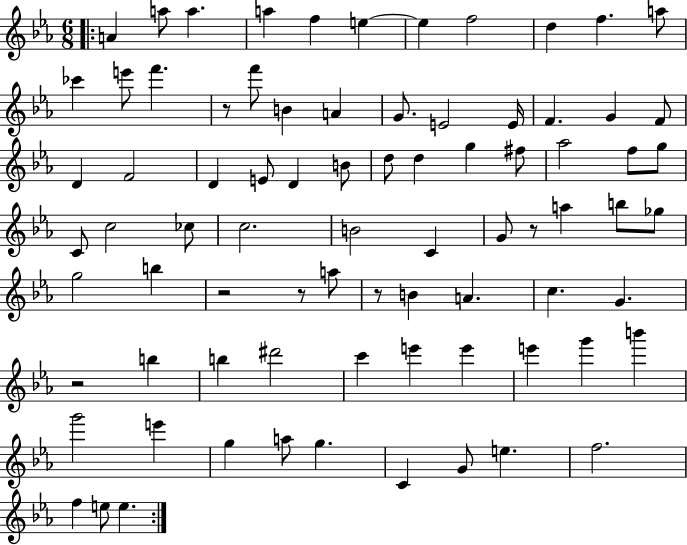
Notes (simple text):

A4/q A5/e A5/q. A5/q F5/q E5/q E5/q F5/h D5/q F5/q. A5/e Cb6/q E6/e F6/q. R/e F6/e B4/q A4/q G4/e. E4/h E4/s F4/q. G4/q F4/e D4/q F4/h D4/q E4/e D4/q B4/e D5/e D5/q G5/q F#5/e Ab5/h F5/e G5/e C4/e C5/h Cb5/e C5/h. B4/h C4/q G4/e R/e A5/q B5/e Gb5/e G5/h B5/q R/h R/e A5/e R/e B4/q A4/q. C5/q. G4/q. R/h B5/q B5/q D#6/h C6/q E6/q E6/q E6/q G6/q B6/q G6/h E6/q G5/q A5/e G5/q. C4/q G4/e E5/q. F5/h. F5/q E5/e E5/q.